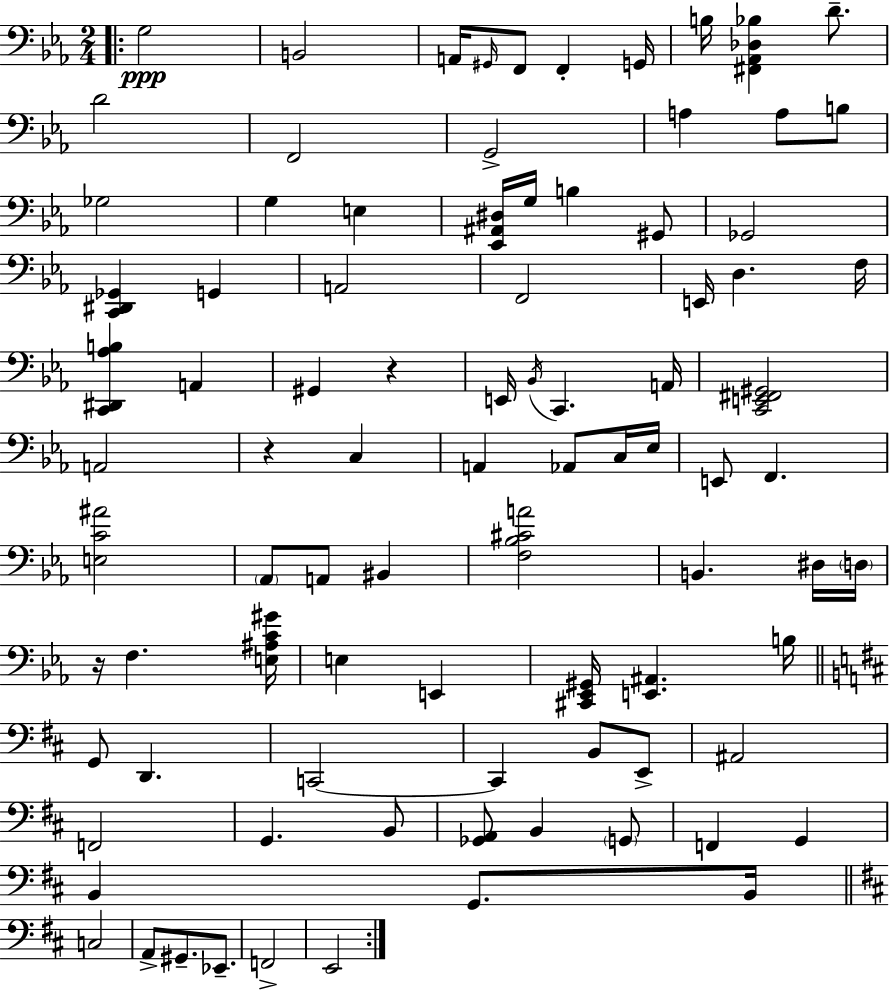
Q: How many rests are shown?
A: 3